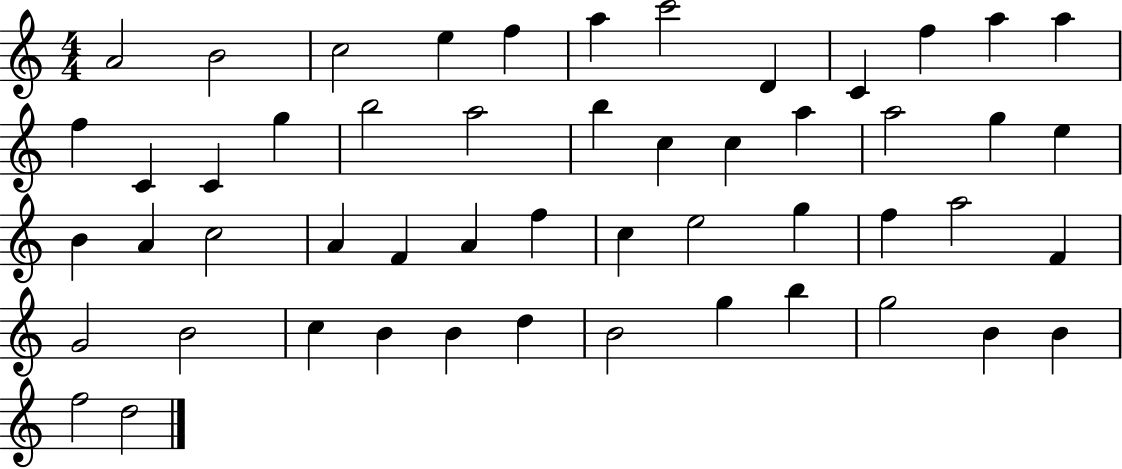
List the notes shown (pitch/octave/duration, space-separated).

A4/h B4/h C5/h E5/q F5/q A5/q C6/h D4/q C4/q F5/q A5/q A5/q F5/q C4/q C4/q G5/q B5/h A5/h B5/q C5/q C5/q A5/q A5/h G5/q E5/q B4/q A4/q C5/h A4/q F4/q A4/q F5/q C5/q E5/h G5/q F5/q A5/h F4/q G4/h B4/h C5/q B4/q B4/q D5/q B4/h G5/q B5/q G5/h B4/q B4/q F5/h D5/h